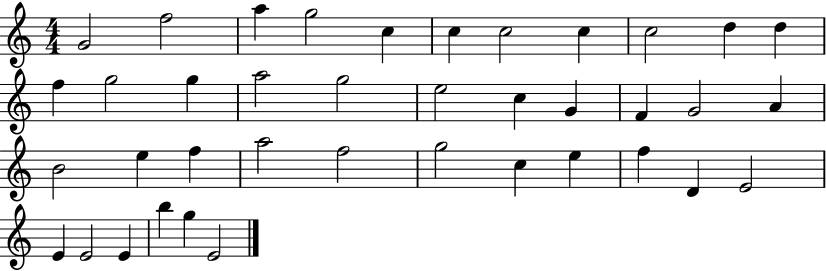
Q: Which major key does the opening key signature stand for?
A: C major